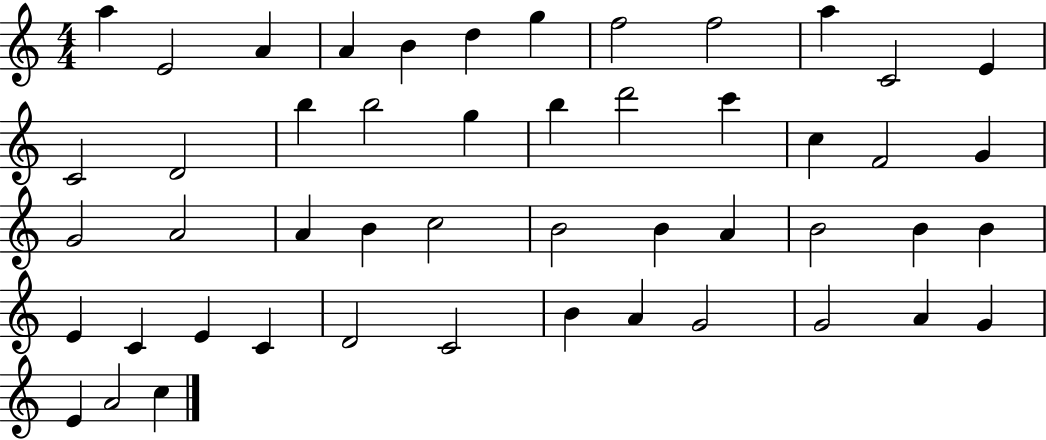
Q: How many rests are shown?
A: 0